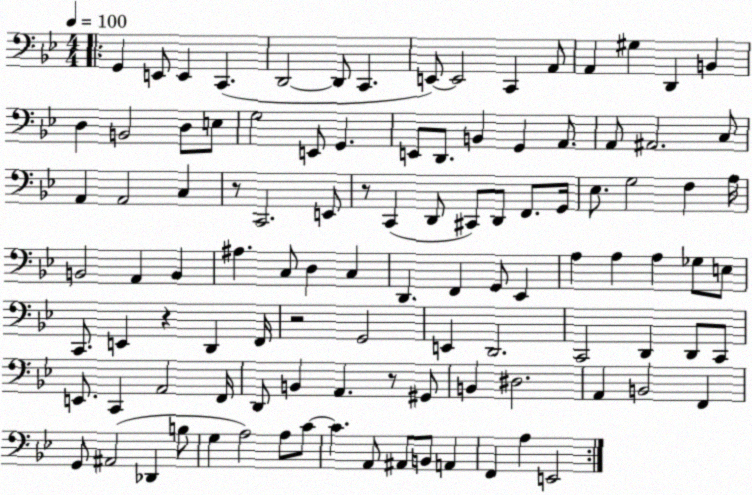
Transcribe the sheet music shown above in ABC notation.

X:1
T:
M:4/4
L:1/8
Q:1/4=100
K:Bb clef=bass
|: G,,2 =E,, =E,,2 (C,,3 | D,,4- D,, C,,3 | =E,,-) =E,,4 C,,2 A,, | A,,2 ^G,2 D,,2 =B,,2 |
D,2 =B,,4 D, =E, | G,4 =E,, G,,3 | =E,, D,,3/2 =B,,2 G,,2 A,,3/2 | A,, ^A,,6 C, |
A,,2 A,,4 C,2 | z C,,6 =E,, | z (C,,2 D,, ^C,,) D,, F,,3/2 G,,/2 | E,3/2 G,4 F,2 A,/2 |
=B,,4 A,,2 =B,,2 | ^A,3 C, D,2 C,2 | D,,3 F,,2 G,, E,,2 | A,2 A,2 A,2 _G, =E, |
C,,3/2 =E,,2 z2 D,,2 F,,/2 | z4 G,,4 | =E,,2 D,,6 | C,,4 D,,2 D,, C,, |
=E,,3/2 C,,2 A,,4 F,,/2 | D,, =B,,2 A,,3 z ^G,, | =B,,2 ^D,6 | A,,2 =B,,4 F,,2 |
G,, (^A,,4 _D,,2 =B, | G,2 A,4) A, C- | C3 A,, ^A,, =B,, =A,,2 | F,,2 A,2 =E,,4 :|